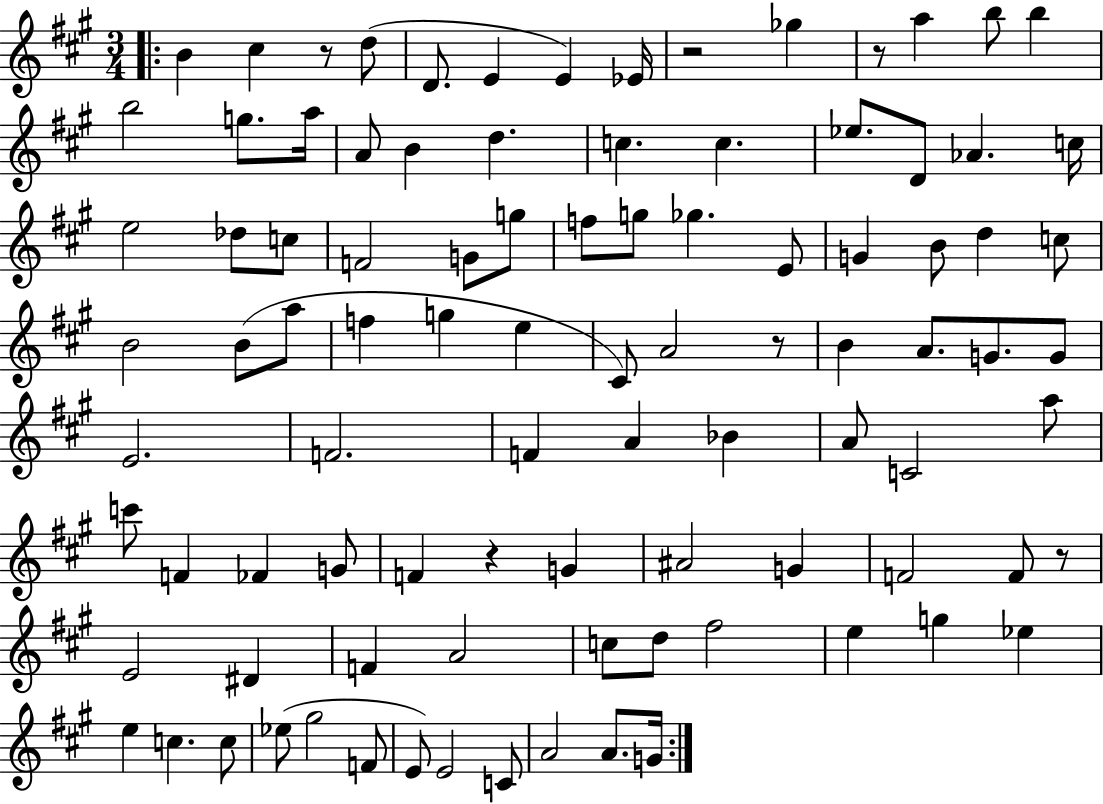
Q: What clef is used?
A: treble